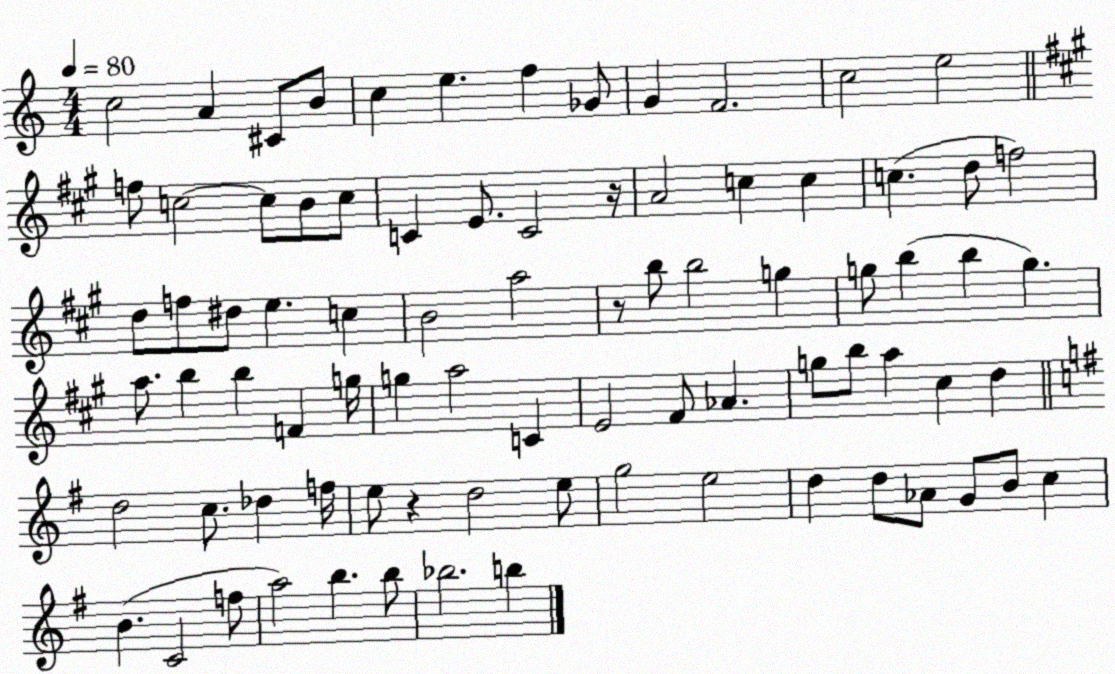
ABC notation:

X:1
T:
M:4/4
L:1/8
Q:1/4=80
K:C
c4 A2 ^C B | c2 e3 f2 _G | G2 F6 | c4 e4 ||
K:A
=f =c4- =c B =c | =C2 E3/2 =C4 z/2 | A4 =c2 =c2 | (=c3 d =f4) |
d =f ^d e3 =c2 | B4 a4 | z b b4 =g2 | =g (b2 b2 =g3) |
a3/2 b2 b2 =F2 =g/2 | =g2 a4 =C2 | E4 F _A3 | =g b a2 c2 d2 ||
K:G
d4 c3/2 _d2 =f/2 | e z2 d4 e | g4 e4 | d2 d _A G B c2 |
(B3 C4 =f | a4) b3 b | _b6 =b2 |]